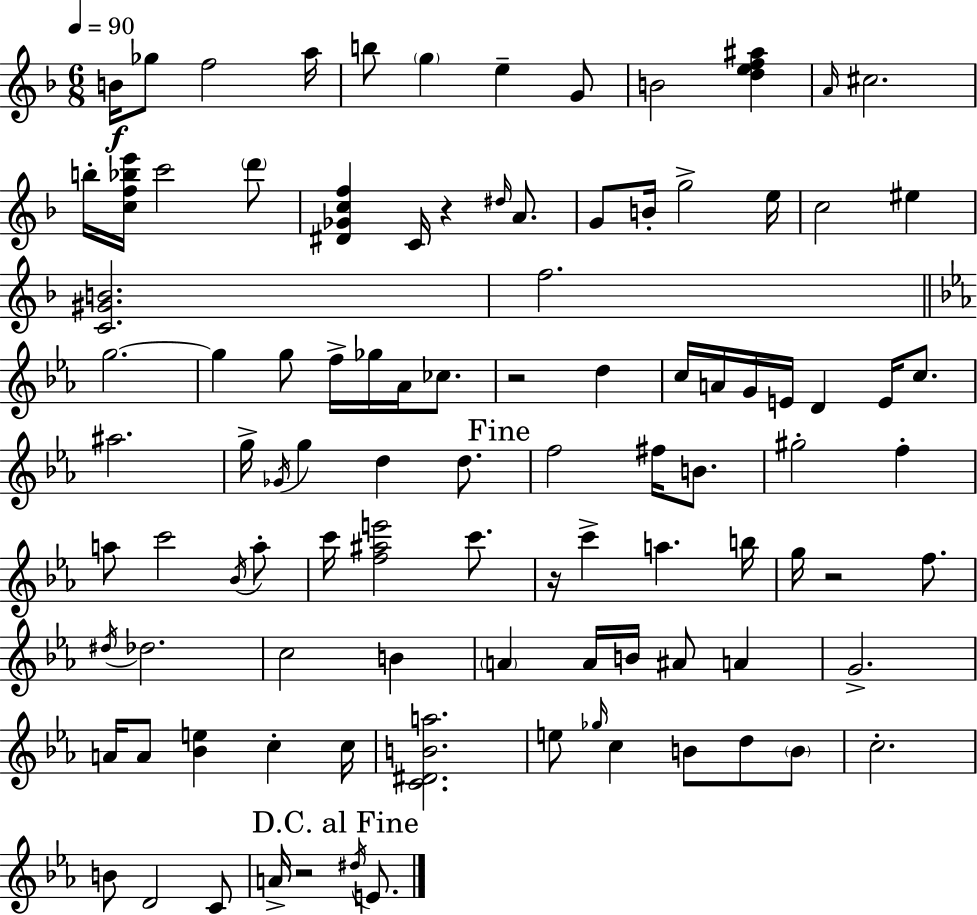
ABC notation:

X:1
T:
M:6/8
L:1/8
Q:1/4=90
K:Dm
!f!=B/2 _g f4 a/2 | =b g2 !tenuto!e2 G | =B4 [def^a]2 | {A/2} ^c6 |
.=b/2 [cf_be']/2 c'4 d' | [^D_Gcf]2 C/2 z2 {^d/2} A3/2 | G .=B/2 !accent!g4 e/2 | c4 ^e2 |
[C^G=B]6 | f6 ||
K:Eb
g6- | g2 g !accent!f/2 _g/2 A/2 _c3/2 | z4 d2 | c/2 =A/2 G/2 =E/2 D2 =E/2 c3/2 |
^a6 | !accent!g/2 {/_G/2} =g2 d2 d3/2 "^Fine"| f4 ^f/2 =B3/2 | .^g4 .f2 |
=a c'4 {/B/2} .=a | c'/2 [f^a=e']4 c'3/2 | z/2 !accent!c'2 =a3 =b/2 | g/2 z4 f3/2 |
{/^d/2} _d6 | c4 =B2 | =A2 =A/2 =B/2 ^A =A2 | !accent!G6 |
=A/2 =A [B=e]2 .c2 c/2 | [C^D=B=a]6 | =e {_g/2} c2 =B d =B | .c6 |
=B D4 C | !accent!=A/2 z4 {/^d/2} =E3/2 "^D.C. al Fine"|]